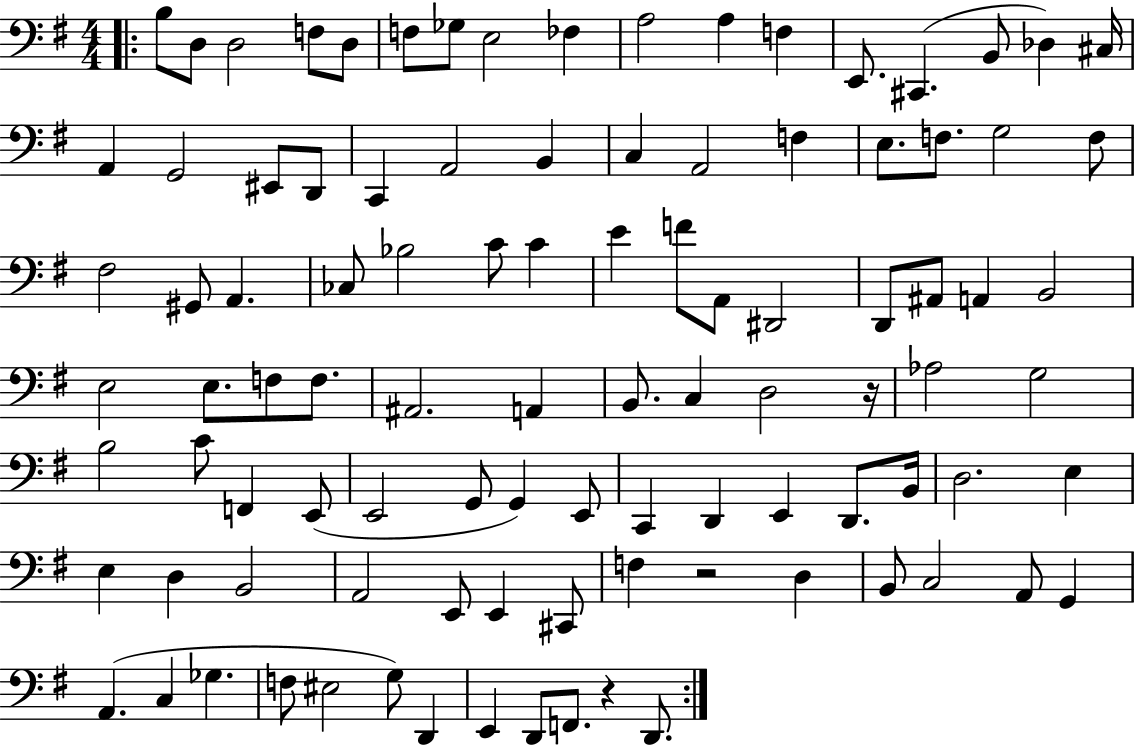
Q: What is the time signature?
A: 4/4